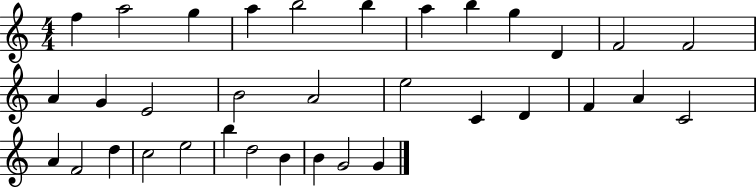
{
  \clef treble
  \numericTimeSignature
  \time 4/4
  \key c \major
  f''4 a''2 g''4 | a''4 b''2 b''4 | a''4 b''4 g''4 d'4 | f'2 f'2 | \break a'4 g'4 e'2 | b'2 a'2 | e''2 c'4 d'4 | f'4 a'4 c'2 | \break a'4 f'2 d''4 | c''2 e''2 | b''4 d''2 b'4 | b'4 g'2 g'4 | \break \bar "|."
}